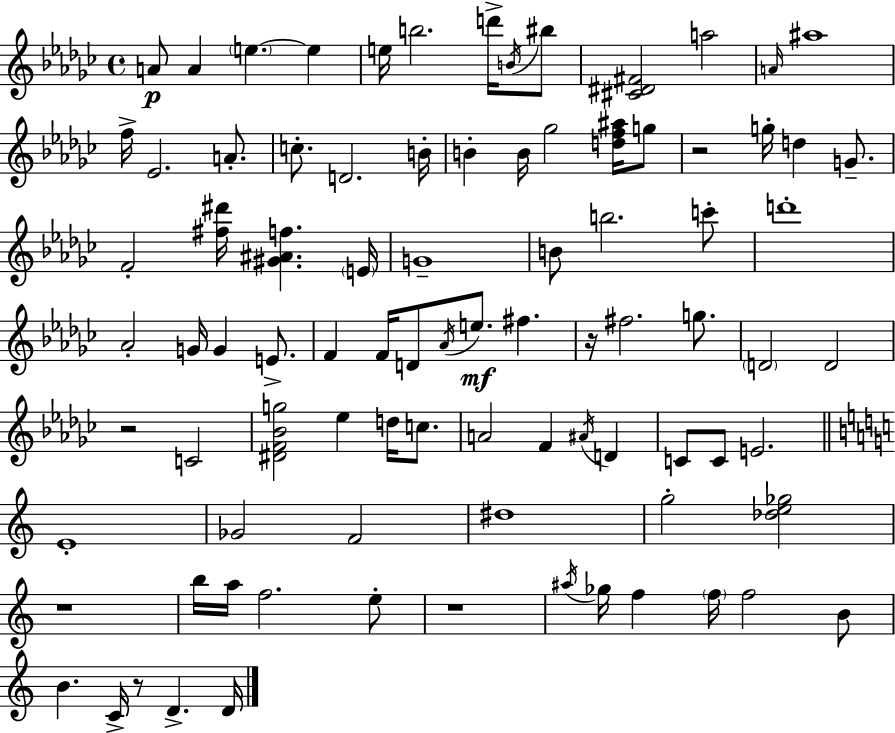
{
  \clef treble
  \time 4/4
  \defaultTimeSignature
  \key ees \minor
  a'8\p a'4 \parenthesize e''4.~ e''4 | e''16 b''2. d'''16-> \acciaccatura { b'16 } bis''8 | <cis' dis' fis'>2 a''2 | \grace { a'16 } ais''1 | \break f''16-> ees'2. a'8.-. | c''8.-. d'2. b'16-. | b'4-. b'16 ges''2 <d'' f'' ais''>16 g''8 | r2 g''16-. d''4 g'8.-- | \break f'2-. <fis'' dis'''>16 <gis' ais' f''>4. \parenthesize e'16 | g'1-- | b'8 b''2. c'''8-. | d'''1-. | \break aes'2-. g'16 g'4 e'8.-> | f'4 f'16 d'8 \acciaccatura { aes'16 }\mf e''8. fis''4. | r16 fis''2. g''8. | \parenthesize d'2 d'2 | \break r2 c'2 | <dis' f' bes' g''>2 ees''4 d''16 c''8. | a'2 f'4 \acciaccatura { ais'16 } d'4 | c'8 c'8 e'2. | \break \bar "||" \break \key c \major e'1-. | ges'2 f'2 | dis''1 | g''2-. <des'' e'' ges''>2 | \break r1 | b''16 a''16 f''2. e''8-. | r1 | \acciaccatura { ais''16 } ges''16 f''4 \parenthesize f''16 f''2 b'8 | \break b'4. c'16-> r8 d'4.-> d'16 | \bar "|."
}